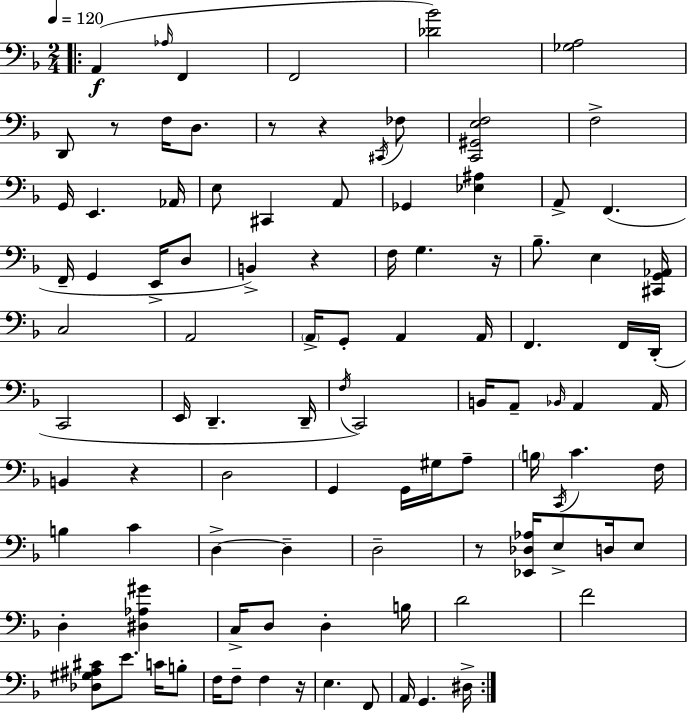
X:1
T:
M:2/4
L:1/8
Q:1/4=120
K:F clef=bass
|: (!f!A,,2 {_A,/2} F,,2 | F,,4 | [_DB]4) | [_G,A,]4 |
D,, z F,/2 D,3/2 | z z2 {/^C,,/2} _F, | [C,,^G,,E,F,]4 | !accent!F,4 |
G,,/2 E,,3 _A,,/2 | E, ^C,,2 A,, | _G,,2 [_E,^A,]2 | !accent!A,, (F,,3 |
!tenuto!F,,/2 G,,2 !accent!E,,/2 D, | !accent!=B,,2) z2 | F,/2 G,3 z/2 | !tenuto!B,3/2 E,2 [^C,,G,,_A,,]/2 |
C,4 | A,,4 | !accent!A,,/2 .G,, A,,2 A,,/2 | F,,3 F,,/2 (.D,,/2 |
C,,4 | E,,/2 !tenuto!D,,3 !tenuto!D,,/2 | {/F,/2} C,,4) | =B,,/2 !tenuto!A,, {_B,,/2} A,,2 A,,/2 |
=B,,2 z2 | D,4 | G,,2 G,,/2 ^G,/2 !tenuto!A, | =B,/2 {/C,,/2} C3 F,/2 |
=B,2 C2 | !accent!D,2- !tenuto!D,2 | !tenuto!D,4 | z [_E,,_D,_A,]/2 !accent!=E, =D,/2 =E, |
.D,2 [^D,_A,^G]2 | !accent!C,/2 D, .D,2 =B,/2 | D4 | F4 |
[_D,^G,^A,^C] E3/2 =C/2 .=B, | F,/2 !tenuto!F, F,2 z/2 | E,3 F,, | A,,/2 G,,3 !accent!^D,/2 :|